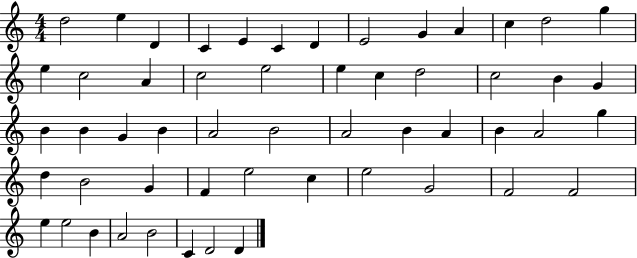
{
  \clef treble
  \numericTimeSignature
  \time 4/4
  \key c \major
  d''2 e''4 d'4 | c'4 e'4 c'4 d'4 | e'2 g'4 a'4 | c''4 d''2 g''4 | \break e''4 c''2 a'4 | c''2 e''2 | e''4 c''4 d''2 | c''2 b'4 g'4 | \break b'4 b'4 g'4 b'4 | a'2 b'2 | a'2 b'4 a'4 | b'4 a'2 g''4 | \break d''4 b'2 g'4 | f'4 e''2 c''4 | e''2 g'2 | f'2 f'2 | \break e''4 e''2 b'4 | a'2 b'2 | c'4 d'2 d'4 | \bar "|."
}